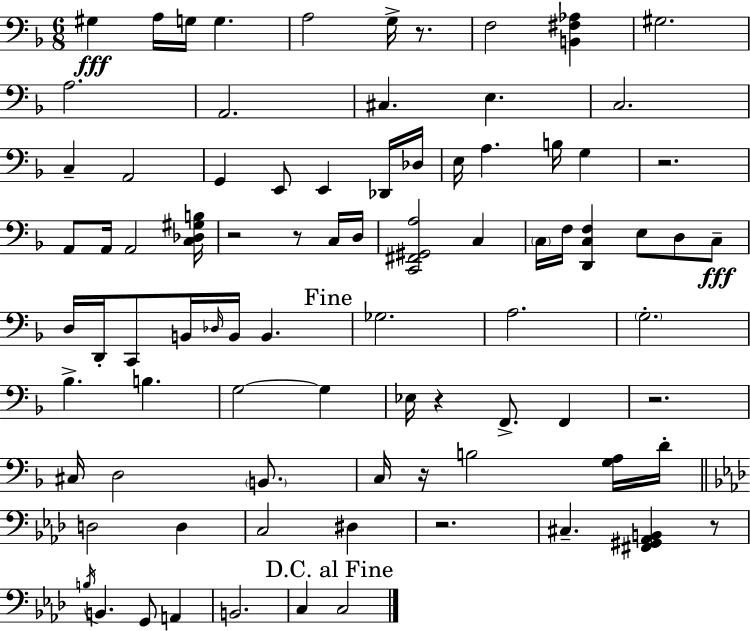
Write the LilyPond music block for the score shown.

{
  \clef bass
  \numericTimeSignature
  \time 6/8
  \key f \major
  gis4\fff a16 g16 g4. | a2 g16-> r8. | f2 <b, fis aes>4 | gis2. | \break a2. | a,2. | cis4. e4. | c2. | \break c4-- a,2 | g,4 e,8 e,4 des,16 des16 | e16 a4. b16 g4 | r2. | \break a,8 a,16 a,2 <c des gis b>16 | r2 r8 c16 d16 | <c, fis, gis, a>2 c4 | \parenthesize c16 f16 <d, c f>4 e8 d8 c8--\fff | \break d16 d,16-. c,8 b,16 \grace { des16 } b,16 b,4. | \once \override Score.RehearsalMark.break-visibility = #begin-of-line-invisible \once \override Score.RehearsalMark.self-alignment-X = #RIGHT \mark "Fine" ges2. | a2. | \parenthesize g2.-. | \break bes4.-> b4. | g2~ g4 | ees16 r4 f,8.-> f,4 | r2. | \break cis16 d2 \parenthesize b,8. | c16 r16 b2 <g a>16 d'16-. | \bar "||" \break \key aes \major d2 d4 | c2 dis4 | r2. | cis4.-- <fis, gis, aes, b,>4 r8 | \break \acciaccatura { b16 } b,4. g,8 a,4 | b,2. | c4 c2 | \once \override Score.RehearsalMark.break-visibility = #begin-of-line-invisible \once \override Score.RehearsalMark.self-alignment-X = #RIGHT \mark "D.C. al Fine" \bar "|."
}